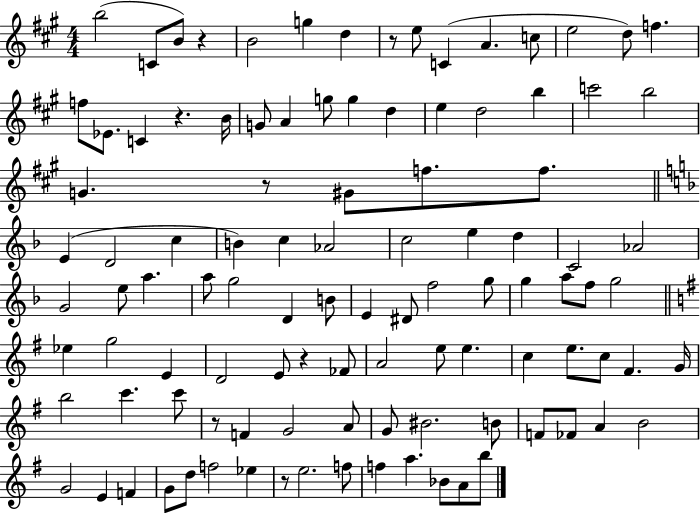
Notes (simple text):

B5/h C4/e B4/e R/q B4/h G5/q D5/q R/e E5/e C4/q A4/q. C5/e E5/h D5/e F5/q. F5/e Eb4/e. C4/q R/q. B4/s G4/e A4/q G5/e G5/q D5/q E5/q D5/h B5/q C6/h B5/h G4/q. R/e G#4/e F5/e. F5/e. E4/q D4/h C5/q B4/q C5/q Ab4/h C5/h E5/q D5/q C4/h Ab4/h G4/h E5/e A5/q. A5/e G5/h D4/q B4/e E4/q D#4/e F5/h G5/e G5/q A5/e F5/e G5/h Eb5/q G5/h E4/q D4/h E4/e R/q Fb4/e A4/h E5/e E5/q. C5/q E5/e. C5/e F#4/q. G4/s B5/h C6/q. C6/e R/e F4/q G4/h A4/e G4/e B#4/h. B4/e F4/e Fb4/e A4/q B4/h G4/h E4/q F4/q G4/e D5/e F5/h Eb5/q R/e E5/h. F5/e F5/q A5/q. Bb4/e A4/e B5/e